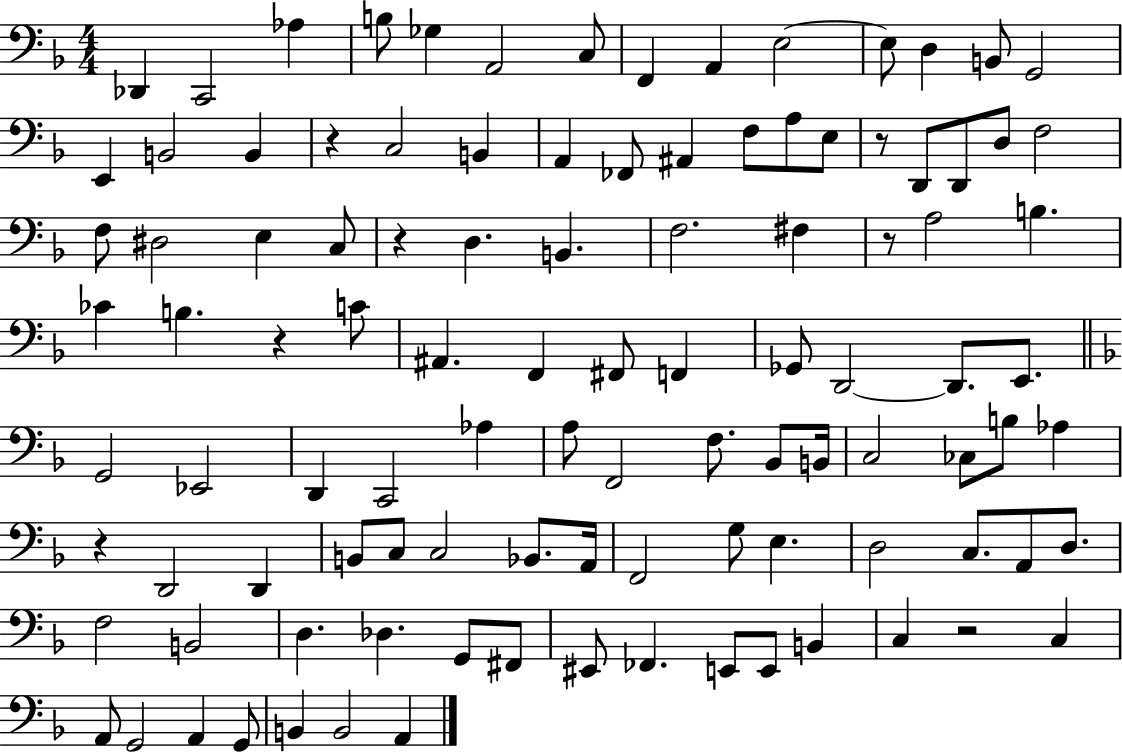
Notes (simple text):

Db2/q C2/h Ab3/q B3/e Gb3/q A2/h C3/e F2/q A2/q E3/h E3/e D3/q B2/e G2/h E2/q B2/h B2/q R/q C3/h B2/q A2/q Fb2/e A#2/q F3/e A3/e E3/e R/e D2/e D2/e D3/e F3/h F3/e D#3/h E3/q C3/e R/q D3/q. B2/q. F3/h. F#3/q R/e A3/h B3/q. Cb4/q B3/q. R/q C4/e A#2/q. F2/q F#2/e F2/q Gb2/e D2/h D2/e. E2/e. G2/h Eb2/h D2/q C2/h Ab3/q A3/e F2/h F3/e. Bb2/e B2/s C3/h Cb3/e B3/e Ab3/q R/q D2/h D2/q B2/e C3/e C3/h Bb2/e. A2/s F2/h G3/e E3/q. D3/h C3/e. A2/e D3/e. F3/h B2/h D3/q. Db3/q. G2/e F#2/e E#2/e Fb2/q. E2/e E2/e B2/q C3/q R/h C3/q A2/e G2/h A2/q G2/e B2/q B2/h A2/q